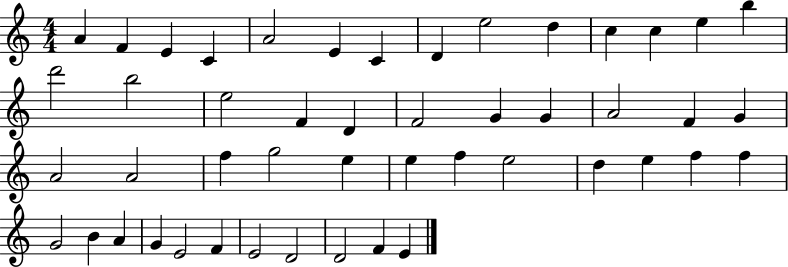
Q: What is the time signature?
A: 4/4